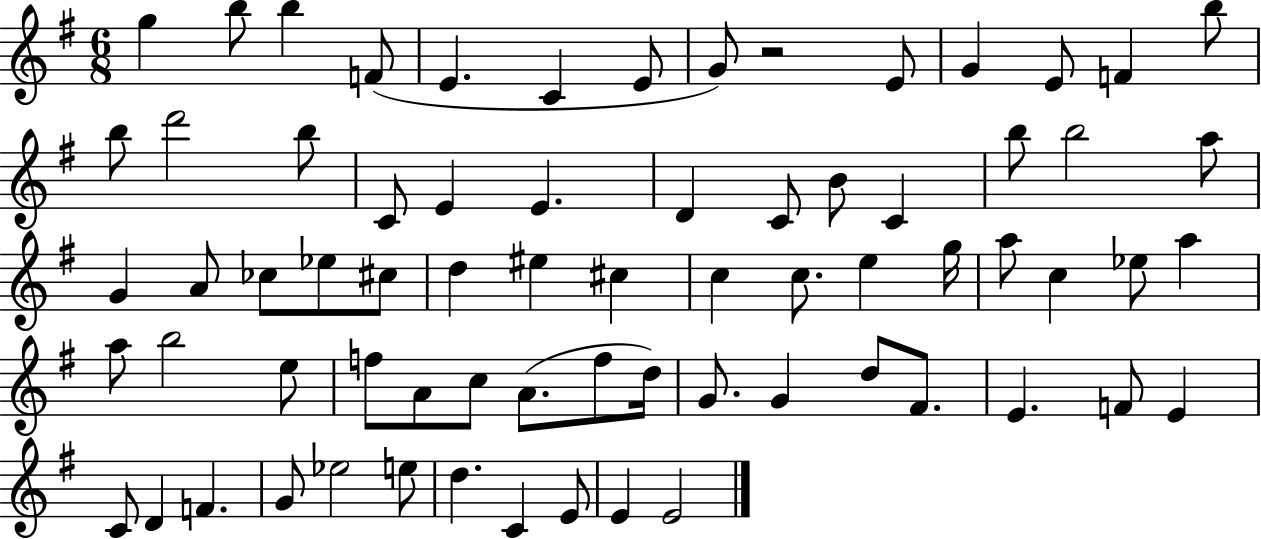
{
  \clef treble
  \numericTimeSignature
  \time 6/8
  \key g \major
  g''4 b''8 b''4 f'8( | e'4. c'4 e'8 | g'8) r2 e'8 | g'4 e'8 f'4 b''8 | \break b''8 d'''2 b''8 | c'8 e'4 e'4. | d'4 c'8 b'8 c'4 | b''8 b''2 a''8 | \break g'4 a'8 ces''8 ees''8 cis''8 | d''4 eis''4 cis''4 | c''4 c''8. e''4 g''16 | a''8 c''4 ees''8 a''4 | \break a''8 b''2 e''8 | f''8 a'8 c''8 a'8.( f''8 d''16) | g'8. g'4 d''8 fis'8. | e'4. f'8 e'4 | \break c'8 d'4 f'4. | g'8 ees''2 e''8 | d''4. c'4 e'8 | e'4 e'2 | \break \bar "|."
}